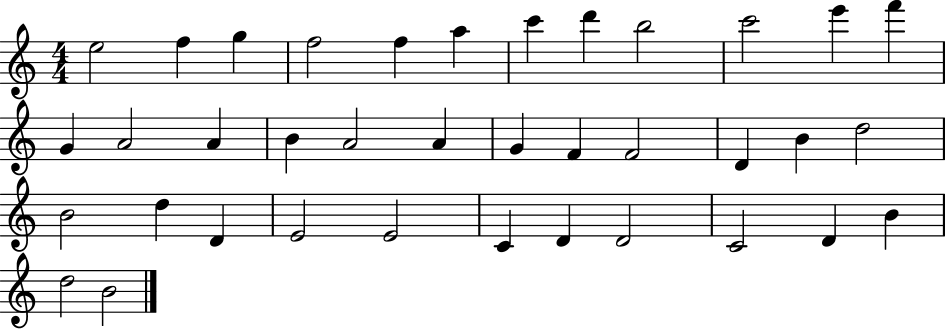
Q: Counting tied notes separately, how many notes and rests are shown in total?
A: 37